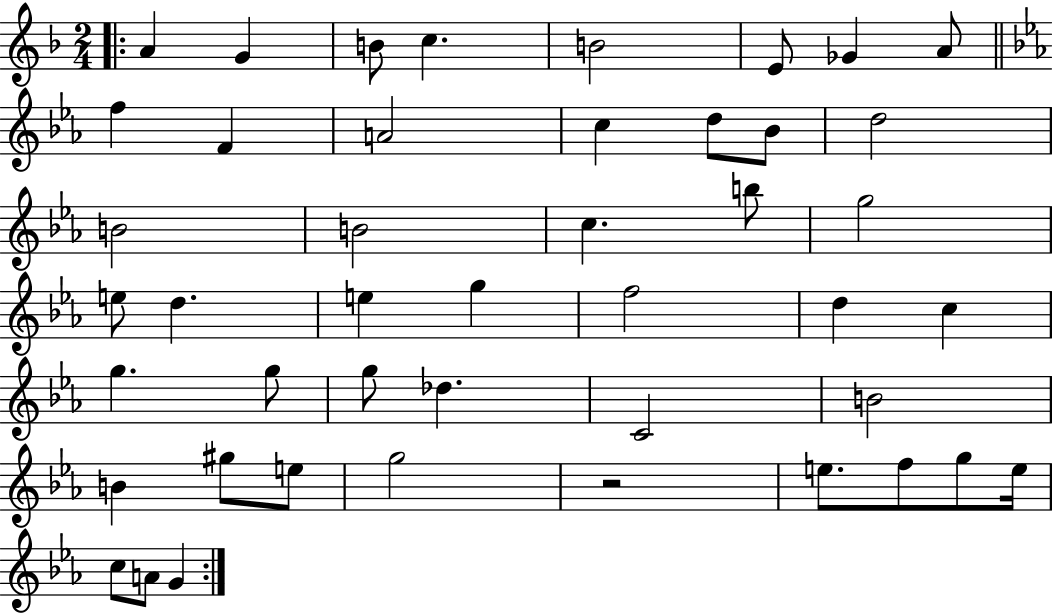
X:1
T:
M:2/4
L:1/8
K:F
|: A2 G2 | =B c3 | =B4 | E _G2 A ||
K:Cm
f2 F2 | =A4 | c2 d B | d4 |
=B4 | =B4 | c3 =b | g4 |
=e d3 | =e2 g2 | f4 | d2 c2 |
g3 g | g _d3 | C4 | =B4 |
=B2 ^g =e | g4 | z4 | =e3/2 f g =e/2 |
c =A G2 :|